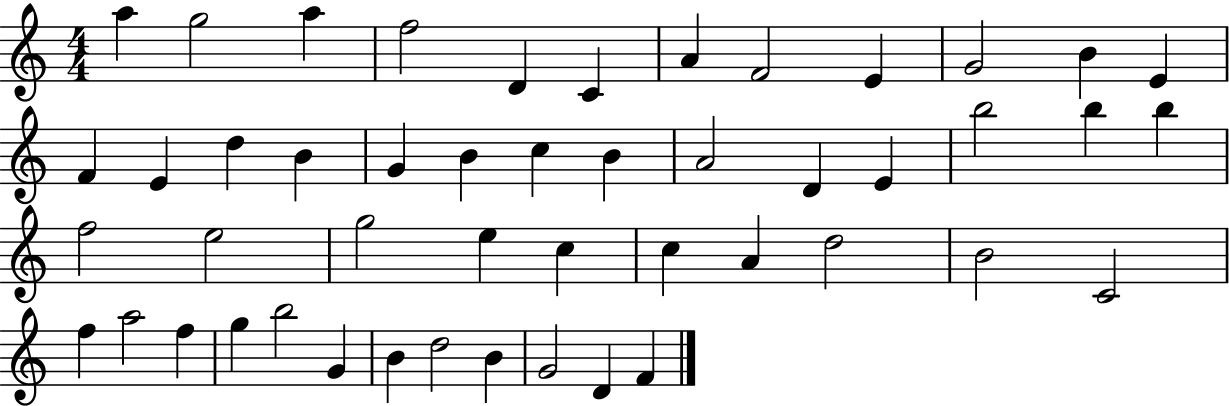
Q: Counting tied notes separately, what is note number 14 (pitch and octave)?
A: E4